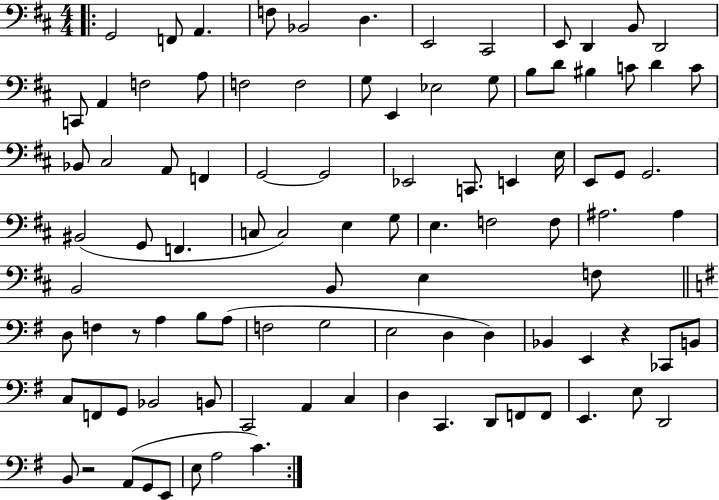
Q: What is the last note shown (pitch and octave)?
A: C4